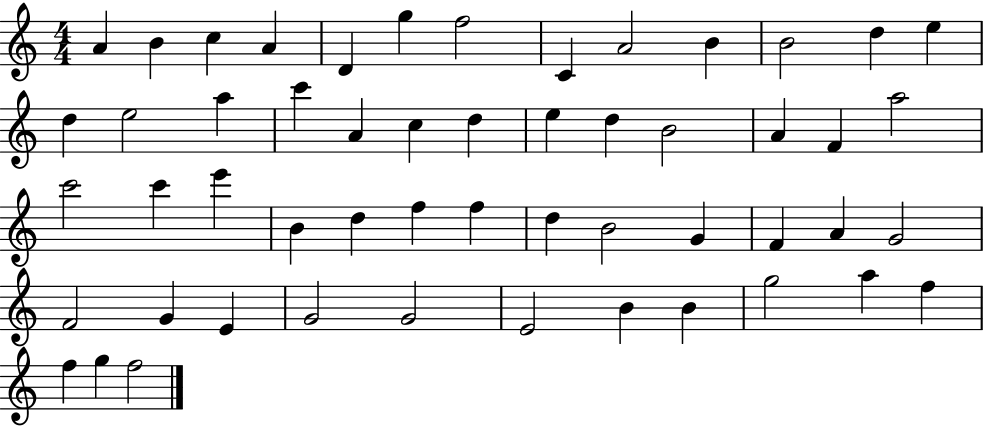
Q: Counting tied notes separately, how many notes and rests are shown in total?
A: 53